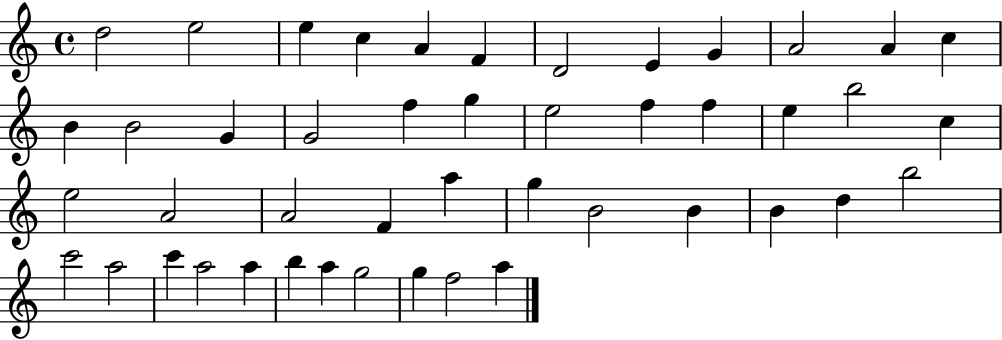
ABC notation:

X:1
T:
M:C
L:1/8
K:C
d4 e4 | e2 c2 A2 F2 | D4 E2 G2 | A4 A2 c2 |
B2 B4 G2 | G4 f2 g2 | e4 f2 f2 | e2 b4 c2 |
e4 A4 | A4 F2 a2 | g2 B4 B2 | B2 d2 b4 |
c'4 a4 | c'2 a4 a2 | b2 a2 g4 | g2 f4 a2 |]